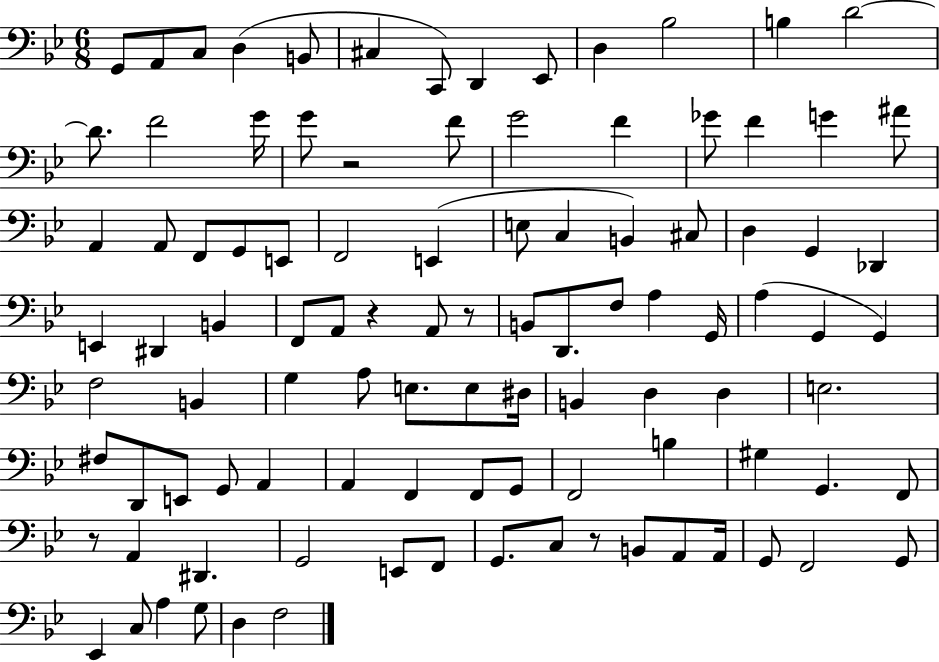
{
  \clef bass
  \numericTimeSignature
  \time 6/8
  \key bes \major
  g,8 a,8 c8 d4( b,8 | cis4 c,8) d,4 ees,8 | d4 bes2 | b4 d'2~ | \break d'8. f'2 g'16 | g'8 r2 f'8 | g'2 f'4 | ges'8 f'4 g'4 ais'8 | \break a,4 a,8 f,8 g,8 e,8 | f,2 e,4( | e8 c4 b,4) cis8 | d4 g,4 des,4 | \break e,4 dis,4 b,4 | f,8 a,8 r4 a,8 r8 | b,8 d,8. f8 a4 g,16 | a4( g,4 g,4) | \break f2 b,4 | g4 a8 e8. e8 dis16 | b,4 d4 d4 | e2. | \break fis8 d,8 e,8 g,8 a,4 | a,4 f,4 f,8 g,8 | f,2 b4 | gis4 g,4. f,8 | \break r8 a,4 dis,4. | g,2 e,8 f,8 | g,8. c8 r8 b,8 a,8 a,16 | g,8 f,2 g,8 | \break ees,4 c8 a4 g8 | d4 f2 | \bar "|."
}